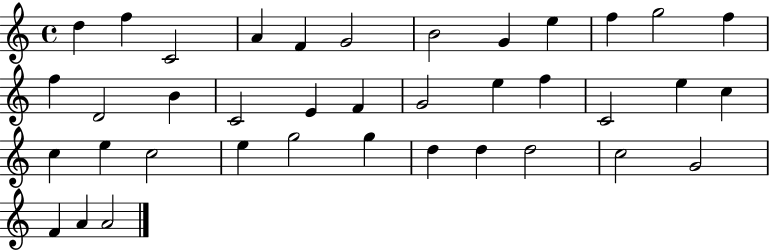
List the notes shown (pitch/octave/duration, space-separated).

D5/q F5/q C4/h A4/q F4/q G4/h B4/h G4/q E5/q F5/q G5/h F5/q F5/q D4/h B4/q C4/h E4/q F4/q G4/h E5/q F5/q C4/h E5/q C5/q C5/q E5/q C5/h E5/q G5/h G5/q D5/q D5/q D5/h C5/h G4/h F4/q A4/q A4/h